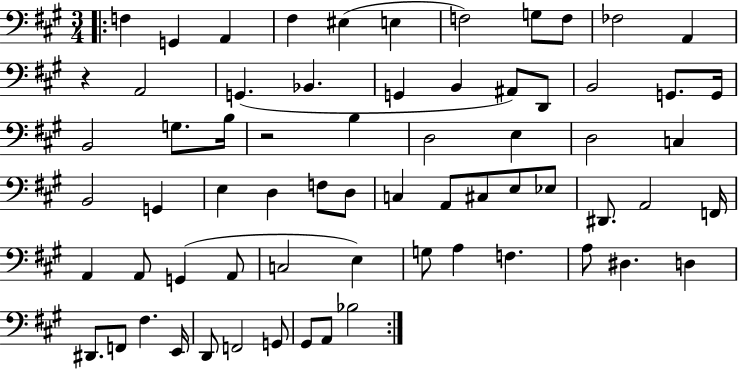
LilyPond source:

{
  \clef bass
  \numericTimeSignature
  \time 3/4
  \key a \major
  \repeat volta 2 { \bar ".|:" f4 g,4 a,4 | fis4 eis4( e4 | f2) g8 f8 | fes2 a,4 | \break r4 a,2 | g,4.( bes,4. | g,4 b,4 ais,8) d,8 | b,2 g,8. g,16 | \break b,2 g8. b16 | r2 b4 | d2 e4 | d2 c4 | \break b,2 g,4 | e4 d4 f8 d8 | c4 a,8 cis8 e8 ees8 | dis,8. a,2 f,16 | \break a,4 a,8 g,4( a,8 | c2 e4) | g8 a4 f4. | a8 dis4. d4 | \break dis,8. f,8 fis4. e,16 | d,8 f,2 g,8 | gis,8 a,8 bes2 | }
}